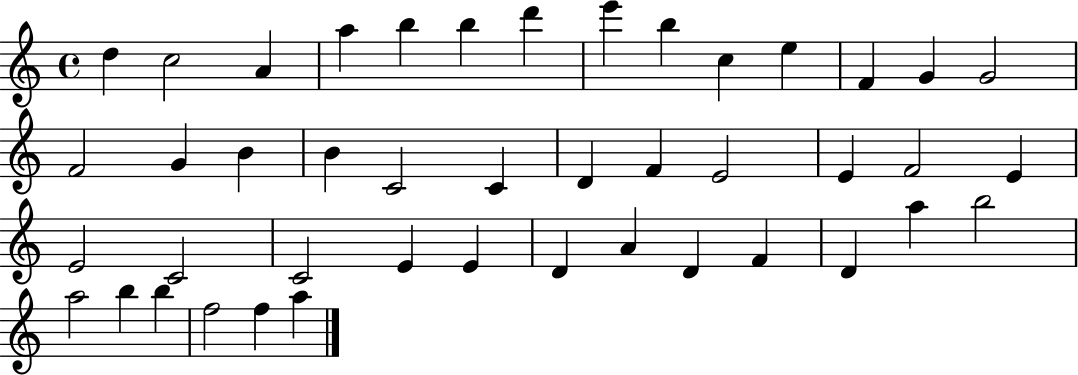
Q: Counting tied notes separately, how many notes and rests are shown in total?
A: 44